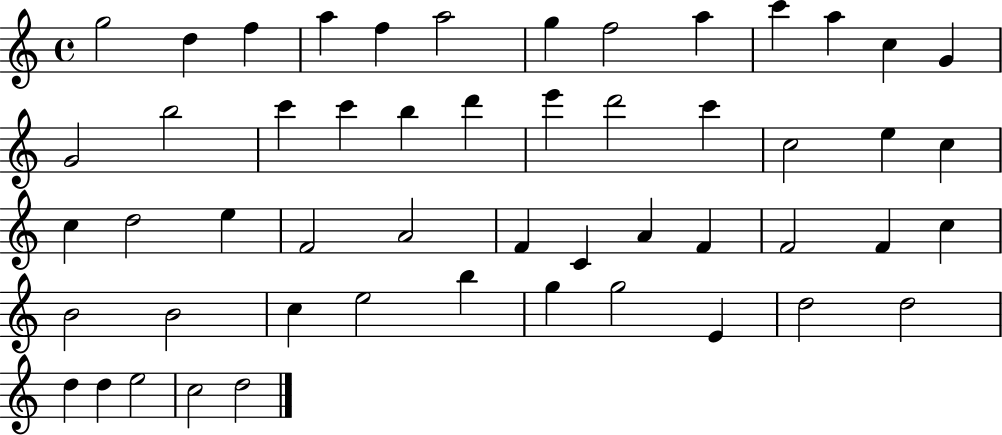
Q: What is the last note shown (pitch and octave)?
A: D5